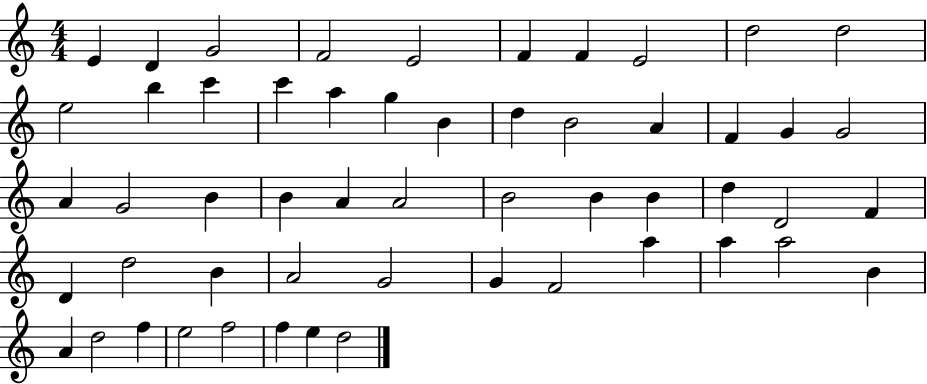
{
  \clef treble
  \numericTimeSignature
  \time 4/4
  \key c \major
  e'4 d'4 g'2 | f'2 e'2 | f'4 f'4 e'2 | d''2 d''2 | \break e''2 b''4 c'''4 | c'''4 a''4 g''4 b'4 | d''4 b'2 a'4 | f'4 g'4 g'2 | \break a'4 g'2 b'4 | b'4 a'4 a'2 | b'2 b'4 b'4 | d''4 d'2 f'4 | \break d'4 d''2 b'4 | a'2 g'2 | g'4 f'2 a''4 | a''4 a''2 b'4 | \break a'4 d''2 f''4 | e''2 f''2 | f''4 e''4 d''2 | \bar "|."
}